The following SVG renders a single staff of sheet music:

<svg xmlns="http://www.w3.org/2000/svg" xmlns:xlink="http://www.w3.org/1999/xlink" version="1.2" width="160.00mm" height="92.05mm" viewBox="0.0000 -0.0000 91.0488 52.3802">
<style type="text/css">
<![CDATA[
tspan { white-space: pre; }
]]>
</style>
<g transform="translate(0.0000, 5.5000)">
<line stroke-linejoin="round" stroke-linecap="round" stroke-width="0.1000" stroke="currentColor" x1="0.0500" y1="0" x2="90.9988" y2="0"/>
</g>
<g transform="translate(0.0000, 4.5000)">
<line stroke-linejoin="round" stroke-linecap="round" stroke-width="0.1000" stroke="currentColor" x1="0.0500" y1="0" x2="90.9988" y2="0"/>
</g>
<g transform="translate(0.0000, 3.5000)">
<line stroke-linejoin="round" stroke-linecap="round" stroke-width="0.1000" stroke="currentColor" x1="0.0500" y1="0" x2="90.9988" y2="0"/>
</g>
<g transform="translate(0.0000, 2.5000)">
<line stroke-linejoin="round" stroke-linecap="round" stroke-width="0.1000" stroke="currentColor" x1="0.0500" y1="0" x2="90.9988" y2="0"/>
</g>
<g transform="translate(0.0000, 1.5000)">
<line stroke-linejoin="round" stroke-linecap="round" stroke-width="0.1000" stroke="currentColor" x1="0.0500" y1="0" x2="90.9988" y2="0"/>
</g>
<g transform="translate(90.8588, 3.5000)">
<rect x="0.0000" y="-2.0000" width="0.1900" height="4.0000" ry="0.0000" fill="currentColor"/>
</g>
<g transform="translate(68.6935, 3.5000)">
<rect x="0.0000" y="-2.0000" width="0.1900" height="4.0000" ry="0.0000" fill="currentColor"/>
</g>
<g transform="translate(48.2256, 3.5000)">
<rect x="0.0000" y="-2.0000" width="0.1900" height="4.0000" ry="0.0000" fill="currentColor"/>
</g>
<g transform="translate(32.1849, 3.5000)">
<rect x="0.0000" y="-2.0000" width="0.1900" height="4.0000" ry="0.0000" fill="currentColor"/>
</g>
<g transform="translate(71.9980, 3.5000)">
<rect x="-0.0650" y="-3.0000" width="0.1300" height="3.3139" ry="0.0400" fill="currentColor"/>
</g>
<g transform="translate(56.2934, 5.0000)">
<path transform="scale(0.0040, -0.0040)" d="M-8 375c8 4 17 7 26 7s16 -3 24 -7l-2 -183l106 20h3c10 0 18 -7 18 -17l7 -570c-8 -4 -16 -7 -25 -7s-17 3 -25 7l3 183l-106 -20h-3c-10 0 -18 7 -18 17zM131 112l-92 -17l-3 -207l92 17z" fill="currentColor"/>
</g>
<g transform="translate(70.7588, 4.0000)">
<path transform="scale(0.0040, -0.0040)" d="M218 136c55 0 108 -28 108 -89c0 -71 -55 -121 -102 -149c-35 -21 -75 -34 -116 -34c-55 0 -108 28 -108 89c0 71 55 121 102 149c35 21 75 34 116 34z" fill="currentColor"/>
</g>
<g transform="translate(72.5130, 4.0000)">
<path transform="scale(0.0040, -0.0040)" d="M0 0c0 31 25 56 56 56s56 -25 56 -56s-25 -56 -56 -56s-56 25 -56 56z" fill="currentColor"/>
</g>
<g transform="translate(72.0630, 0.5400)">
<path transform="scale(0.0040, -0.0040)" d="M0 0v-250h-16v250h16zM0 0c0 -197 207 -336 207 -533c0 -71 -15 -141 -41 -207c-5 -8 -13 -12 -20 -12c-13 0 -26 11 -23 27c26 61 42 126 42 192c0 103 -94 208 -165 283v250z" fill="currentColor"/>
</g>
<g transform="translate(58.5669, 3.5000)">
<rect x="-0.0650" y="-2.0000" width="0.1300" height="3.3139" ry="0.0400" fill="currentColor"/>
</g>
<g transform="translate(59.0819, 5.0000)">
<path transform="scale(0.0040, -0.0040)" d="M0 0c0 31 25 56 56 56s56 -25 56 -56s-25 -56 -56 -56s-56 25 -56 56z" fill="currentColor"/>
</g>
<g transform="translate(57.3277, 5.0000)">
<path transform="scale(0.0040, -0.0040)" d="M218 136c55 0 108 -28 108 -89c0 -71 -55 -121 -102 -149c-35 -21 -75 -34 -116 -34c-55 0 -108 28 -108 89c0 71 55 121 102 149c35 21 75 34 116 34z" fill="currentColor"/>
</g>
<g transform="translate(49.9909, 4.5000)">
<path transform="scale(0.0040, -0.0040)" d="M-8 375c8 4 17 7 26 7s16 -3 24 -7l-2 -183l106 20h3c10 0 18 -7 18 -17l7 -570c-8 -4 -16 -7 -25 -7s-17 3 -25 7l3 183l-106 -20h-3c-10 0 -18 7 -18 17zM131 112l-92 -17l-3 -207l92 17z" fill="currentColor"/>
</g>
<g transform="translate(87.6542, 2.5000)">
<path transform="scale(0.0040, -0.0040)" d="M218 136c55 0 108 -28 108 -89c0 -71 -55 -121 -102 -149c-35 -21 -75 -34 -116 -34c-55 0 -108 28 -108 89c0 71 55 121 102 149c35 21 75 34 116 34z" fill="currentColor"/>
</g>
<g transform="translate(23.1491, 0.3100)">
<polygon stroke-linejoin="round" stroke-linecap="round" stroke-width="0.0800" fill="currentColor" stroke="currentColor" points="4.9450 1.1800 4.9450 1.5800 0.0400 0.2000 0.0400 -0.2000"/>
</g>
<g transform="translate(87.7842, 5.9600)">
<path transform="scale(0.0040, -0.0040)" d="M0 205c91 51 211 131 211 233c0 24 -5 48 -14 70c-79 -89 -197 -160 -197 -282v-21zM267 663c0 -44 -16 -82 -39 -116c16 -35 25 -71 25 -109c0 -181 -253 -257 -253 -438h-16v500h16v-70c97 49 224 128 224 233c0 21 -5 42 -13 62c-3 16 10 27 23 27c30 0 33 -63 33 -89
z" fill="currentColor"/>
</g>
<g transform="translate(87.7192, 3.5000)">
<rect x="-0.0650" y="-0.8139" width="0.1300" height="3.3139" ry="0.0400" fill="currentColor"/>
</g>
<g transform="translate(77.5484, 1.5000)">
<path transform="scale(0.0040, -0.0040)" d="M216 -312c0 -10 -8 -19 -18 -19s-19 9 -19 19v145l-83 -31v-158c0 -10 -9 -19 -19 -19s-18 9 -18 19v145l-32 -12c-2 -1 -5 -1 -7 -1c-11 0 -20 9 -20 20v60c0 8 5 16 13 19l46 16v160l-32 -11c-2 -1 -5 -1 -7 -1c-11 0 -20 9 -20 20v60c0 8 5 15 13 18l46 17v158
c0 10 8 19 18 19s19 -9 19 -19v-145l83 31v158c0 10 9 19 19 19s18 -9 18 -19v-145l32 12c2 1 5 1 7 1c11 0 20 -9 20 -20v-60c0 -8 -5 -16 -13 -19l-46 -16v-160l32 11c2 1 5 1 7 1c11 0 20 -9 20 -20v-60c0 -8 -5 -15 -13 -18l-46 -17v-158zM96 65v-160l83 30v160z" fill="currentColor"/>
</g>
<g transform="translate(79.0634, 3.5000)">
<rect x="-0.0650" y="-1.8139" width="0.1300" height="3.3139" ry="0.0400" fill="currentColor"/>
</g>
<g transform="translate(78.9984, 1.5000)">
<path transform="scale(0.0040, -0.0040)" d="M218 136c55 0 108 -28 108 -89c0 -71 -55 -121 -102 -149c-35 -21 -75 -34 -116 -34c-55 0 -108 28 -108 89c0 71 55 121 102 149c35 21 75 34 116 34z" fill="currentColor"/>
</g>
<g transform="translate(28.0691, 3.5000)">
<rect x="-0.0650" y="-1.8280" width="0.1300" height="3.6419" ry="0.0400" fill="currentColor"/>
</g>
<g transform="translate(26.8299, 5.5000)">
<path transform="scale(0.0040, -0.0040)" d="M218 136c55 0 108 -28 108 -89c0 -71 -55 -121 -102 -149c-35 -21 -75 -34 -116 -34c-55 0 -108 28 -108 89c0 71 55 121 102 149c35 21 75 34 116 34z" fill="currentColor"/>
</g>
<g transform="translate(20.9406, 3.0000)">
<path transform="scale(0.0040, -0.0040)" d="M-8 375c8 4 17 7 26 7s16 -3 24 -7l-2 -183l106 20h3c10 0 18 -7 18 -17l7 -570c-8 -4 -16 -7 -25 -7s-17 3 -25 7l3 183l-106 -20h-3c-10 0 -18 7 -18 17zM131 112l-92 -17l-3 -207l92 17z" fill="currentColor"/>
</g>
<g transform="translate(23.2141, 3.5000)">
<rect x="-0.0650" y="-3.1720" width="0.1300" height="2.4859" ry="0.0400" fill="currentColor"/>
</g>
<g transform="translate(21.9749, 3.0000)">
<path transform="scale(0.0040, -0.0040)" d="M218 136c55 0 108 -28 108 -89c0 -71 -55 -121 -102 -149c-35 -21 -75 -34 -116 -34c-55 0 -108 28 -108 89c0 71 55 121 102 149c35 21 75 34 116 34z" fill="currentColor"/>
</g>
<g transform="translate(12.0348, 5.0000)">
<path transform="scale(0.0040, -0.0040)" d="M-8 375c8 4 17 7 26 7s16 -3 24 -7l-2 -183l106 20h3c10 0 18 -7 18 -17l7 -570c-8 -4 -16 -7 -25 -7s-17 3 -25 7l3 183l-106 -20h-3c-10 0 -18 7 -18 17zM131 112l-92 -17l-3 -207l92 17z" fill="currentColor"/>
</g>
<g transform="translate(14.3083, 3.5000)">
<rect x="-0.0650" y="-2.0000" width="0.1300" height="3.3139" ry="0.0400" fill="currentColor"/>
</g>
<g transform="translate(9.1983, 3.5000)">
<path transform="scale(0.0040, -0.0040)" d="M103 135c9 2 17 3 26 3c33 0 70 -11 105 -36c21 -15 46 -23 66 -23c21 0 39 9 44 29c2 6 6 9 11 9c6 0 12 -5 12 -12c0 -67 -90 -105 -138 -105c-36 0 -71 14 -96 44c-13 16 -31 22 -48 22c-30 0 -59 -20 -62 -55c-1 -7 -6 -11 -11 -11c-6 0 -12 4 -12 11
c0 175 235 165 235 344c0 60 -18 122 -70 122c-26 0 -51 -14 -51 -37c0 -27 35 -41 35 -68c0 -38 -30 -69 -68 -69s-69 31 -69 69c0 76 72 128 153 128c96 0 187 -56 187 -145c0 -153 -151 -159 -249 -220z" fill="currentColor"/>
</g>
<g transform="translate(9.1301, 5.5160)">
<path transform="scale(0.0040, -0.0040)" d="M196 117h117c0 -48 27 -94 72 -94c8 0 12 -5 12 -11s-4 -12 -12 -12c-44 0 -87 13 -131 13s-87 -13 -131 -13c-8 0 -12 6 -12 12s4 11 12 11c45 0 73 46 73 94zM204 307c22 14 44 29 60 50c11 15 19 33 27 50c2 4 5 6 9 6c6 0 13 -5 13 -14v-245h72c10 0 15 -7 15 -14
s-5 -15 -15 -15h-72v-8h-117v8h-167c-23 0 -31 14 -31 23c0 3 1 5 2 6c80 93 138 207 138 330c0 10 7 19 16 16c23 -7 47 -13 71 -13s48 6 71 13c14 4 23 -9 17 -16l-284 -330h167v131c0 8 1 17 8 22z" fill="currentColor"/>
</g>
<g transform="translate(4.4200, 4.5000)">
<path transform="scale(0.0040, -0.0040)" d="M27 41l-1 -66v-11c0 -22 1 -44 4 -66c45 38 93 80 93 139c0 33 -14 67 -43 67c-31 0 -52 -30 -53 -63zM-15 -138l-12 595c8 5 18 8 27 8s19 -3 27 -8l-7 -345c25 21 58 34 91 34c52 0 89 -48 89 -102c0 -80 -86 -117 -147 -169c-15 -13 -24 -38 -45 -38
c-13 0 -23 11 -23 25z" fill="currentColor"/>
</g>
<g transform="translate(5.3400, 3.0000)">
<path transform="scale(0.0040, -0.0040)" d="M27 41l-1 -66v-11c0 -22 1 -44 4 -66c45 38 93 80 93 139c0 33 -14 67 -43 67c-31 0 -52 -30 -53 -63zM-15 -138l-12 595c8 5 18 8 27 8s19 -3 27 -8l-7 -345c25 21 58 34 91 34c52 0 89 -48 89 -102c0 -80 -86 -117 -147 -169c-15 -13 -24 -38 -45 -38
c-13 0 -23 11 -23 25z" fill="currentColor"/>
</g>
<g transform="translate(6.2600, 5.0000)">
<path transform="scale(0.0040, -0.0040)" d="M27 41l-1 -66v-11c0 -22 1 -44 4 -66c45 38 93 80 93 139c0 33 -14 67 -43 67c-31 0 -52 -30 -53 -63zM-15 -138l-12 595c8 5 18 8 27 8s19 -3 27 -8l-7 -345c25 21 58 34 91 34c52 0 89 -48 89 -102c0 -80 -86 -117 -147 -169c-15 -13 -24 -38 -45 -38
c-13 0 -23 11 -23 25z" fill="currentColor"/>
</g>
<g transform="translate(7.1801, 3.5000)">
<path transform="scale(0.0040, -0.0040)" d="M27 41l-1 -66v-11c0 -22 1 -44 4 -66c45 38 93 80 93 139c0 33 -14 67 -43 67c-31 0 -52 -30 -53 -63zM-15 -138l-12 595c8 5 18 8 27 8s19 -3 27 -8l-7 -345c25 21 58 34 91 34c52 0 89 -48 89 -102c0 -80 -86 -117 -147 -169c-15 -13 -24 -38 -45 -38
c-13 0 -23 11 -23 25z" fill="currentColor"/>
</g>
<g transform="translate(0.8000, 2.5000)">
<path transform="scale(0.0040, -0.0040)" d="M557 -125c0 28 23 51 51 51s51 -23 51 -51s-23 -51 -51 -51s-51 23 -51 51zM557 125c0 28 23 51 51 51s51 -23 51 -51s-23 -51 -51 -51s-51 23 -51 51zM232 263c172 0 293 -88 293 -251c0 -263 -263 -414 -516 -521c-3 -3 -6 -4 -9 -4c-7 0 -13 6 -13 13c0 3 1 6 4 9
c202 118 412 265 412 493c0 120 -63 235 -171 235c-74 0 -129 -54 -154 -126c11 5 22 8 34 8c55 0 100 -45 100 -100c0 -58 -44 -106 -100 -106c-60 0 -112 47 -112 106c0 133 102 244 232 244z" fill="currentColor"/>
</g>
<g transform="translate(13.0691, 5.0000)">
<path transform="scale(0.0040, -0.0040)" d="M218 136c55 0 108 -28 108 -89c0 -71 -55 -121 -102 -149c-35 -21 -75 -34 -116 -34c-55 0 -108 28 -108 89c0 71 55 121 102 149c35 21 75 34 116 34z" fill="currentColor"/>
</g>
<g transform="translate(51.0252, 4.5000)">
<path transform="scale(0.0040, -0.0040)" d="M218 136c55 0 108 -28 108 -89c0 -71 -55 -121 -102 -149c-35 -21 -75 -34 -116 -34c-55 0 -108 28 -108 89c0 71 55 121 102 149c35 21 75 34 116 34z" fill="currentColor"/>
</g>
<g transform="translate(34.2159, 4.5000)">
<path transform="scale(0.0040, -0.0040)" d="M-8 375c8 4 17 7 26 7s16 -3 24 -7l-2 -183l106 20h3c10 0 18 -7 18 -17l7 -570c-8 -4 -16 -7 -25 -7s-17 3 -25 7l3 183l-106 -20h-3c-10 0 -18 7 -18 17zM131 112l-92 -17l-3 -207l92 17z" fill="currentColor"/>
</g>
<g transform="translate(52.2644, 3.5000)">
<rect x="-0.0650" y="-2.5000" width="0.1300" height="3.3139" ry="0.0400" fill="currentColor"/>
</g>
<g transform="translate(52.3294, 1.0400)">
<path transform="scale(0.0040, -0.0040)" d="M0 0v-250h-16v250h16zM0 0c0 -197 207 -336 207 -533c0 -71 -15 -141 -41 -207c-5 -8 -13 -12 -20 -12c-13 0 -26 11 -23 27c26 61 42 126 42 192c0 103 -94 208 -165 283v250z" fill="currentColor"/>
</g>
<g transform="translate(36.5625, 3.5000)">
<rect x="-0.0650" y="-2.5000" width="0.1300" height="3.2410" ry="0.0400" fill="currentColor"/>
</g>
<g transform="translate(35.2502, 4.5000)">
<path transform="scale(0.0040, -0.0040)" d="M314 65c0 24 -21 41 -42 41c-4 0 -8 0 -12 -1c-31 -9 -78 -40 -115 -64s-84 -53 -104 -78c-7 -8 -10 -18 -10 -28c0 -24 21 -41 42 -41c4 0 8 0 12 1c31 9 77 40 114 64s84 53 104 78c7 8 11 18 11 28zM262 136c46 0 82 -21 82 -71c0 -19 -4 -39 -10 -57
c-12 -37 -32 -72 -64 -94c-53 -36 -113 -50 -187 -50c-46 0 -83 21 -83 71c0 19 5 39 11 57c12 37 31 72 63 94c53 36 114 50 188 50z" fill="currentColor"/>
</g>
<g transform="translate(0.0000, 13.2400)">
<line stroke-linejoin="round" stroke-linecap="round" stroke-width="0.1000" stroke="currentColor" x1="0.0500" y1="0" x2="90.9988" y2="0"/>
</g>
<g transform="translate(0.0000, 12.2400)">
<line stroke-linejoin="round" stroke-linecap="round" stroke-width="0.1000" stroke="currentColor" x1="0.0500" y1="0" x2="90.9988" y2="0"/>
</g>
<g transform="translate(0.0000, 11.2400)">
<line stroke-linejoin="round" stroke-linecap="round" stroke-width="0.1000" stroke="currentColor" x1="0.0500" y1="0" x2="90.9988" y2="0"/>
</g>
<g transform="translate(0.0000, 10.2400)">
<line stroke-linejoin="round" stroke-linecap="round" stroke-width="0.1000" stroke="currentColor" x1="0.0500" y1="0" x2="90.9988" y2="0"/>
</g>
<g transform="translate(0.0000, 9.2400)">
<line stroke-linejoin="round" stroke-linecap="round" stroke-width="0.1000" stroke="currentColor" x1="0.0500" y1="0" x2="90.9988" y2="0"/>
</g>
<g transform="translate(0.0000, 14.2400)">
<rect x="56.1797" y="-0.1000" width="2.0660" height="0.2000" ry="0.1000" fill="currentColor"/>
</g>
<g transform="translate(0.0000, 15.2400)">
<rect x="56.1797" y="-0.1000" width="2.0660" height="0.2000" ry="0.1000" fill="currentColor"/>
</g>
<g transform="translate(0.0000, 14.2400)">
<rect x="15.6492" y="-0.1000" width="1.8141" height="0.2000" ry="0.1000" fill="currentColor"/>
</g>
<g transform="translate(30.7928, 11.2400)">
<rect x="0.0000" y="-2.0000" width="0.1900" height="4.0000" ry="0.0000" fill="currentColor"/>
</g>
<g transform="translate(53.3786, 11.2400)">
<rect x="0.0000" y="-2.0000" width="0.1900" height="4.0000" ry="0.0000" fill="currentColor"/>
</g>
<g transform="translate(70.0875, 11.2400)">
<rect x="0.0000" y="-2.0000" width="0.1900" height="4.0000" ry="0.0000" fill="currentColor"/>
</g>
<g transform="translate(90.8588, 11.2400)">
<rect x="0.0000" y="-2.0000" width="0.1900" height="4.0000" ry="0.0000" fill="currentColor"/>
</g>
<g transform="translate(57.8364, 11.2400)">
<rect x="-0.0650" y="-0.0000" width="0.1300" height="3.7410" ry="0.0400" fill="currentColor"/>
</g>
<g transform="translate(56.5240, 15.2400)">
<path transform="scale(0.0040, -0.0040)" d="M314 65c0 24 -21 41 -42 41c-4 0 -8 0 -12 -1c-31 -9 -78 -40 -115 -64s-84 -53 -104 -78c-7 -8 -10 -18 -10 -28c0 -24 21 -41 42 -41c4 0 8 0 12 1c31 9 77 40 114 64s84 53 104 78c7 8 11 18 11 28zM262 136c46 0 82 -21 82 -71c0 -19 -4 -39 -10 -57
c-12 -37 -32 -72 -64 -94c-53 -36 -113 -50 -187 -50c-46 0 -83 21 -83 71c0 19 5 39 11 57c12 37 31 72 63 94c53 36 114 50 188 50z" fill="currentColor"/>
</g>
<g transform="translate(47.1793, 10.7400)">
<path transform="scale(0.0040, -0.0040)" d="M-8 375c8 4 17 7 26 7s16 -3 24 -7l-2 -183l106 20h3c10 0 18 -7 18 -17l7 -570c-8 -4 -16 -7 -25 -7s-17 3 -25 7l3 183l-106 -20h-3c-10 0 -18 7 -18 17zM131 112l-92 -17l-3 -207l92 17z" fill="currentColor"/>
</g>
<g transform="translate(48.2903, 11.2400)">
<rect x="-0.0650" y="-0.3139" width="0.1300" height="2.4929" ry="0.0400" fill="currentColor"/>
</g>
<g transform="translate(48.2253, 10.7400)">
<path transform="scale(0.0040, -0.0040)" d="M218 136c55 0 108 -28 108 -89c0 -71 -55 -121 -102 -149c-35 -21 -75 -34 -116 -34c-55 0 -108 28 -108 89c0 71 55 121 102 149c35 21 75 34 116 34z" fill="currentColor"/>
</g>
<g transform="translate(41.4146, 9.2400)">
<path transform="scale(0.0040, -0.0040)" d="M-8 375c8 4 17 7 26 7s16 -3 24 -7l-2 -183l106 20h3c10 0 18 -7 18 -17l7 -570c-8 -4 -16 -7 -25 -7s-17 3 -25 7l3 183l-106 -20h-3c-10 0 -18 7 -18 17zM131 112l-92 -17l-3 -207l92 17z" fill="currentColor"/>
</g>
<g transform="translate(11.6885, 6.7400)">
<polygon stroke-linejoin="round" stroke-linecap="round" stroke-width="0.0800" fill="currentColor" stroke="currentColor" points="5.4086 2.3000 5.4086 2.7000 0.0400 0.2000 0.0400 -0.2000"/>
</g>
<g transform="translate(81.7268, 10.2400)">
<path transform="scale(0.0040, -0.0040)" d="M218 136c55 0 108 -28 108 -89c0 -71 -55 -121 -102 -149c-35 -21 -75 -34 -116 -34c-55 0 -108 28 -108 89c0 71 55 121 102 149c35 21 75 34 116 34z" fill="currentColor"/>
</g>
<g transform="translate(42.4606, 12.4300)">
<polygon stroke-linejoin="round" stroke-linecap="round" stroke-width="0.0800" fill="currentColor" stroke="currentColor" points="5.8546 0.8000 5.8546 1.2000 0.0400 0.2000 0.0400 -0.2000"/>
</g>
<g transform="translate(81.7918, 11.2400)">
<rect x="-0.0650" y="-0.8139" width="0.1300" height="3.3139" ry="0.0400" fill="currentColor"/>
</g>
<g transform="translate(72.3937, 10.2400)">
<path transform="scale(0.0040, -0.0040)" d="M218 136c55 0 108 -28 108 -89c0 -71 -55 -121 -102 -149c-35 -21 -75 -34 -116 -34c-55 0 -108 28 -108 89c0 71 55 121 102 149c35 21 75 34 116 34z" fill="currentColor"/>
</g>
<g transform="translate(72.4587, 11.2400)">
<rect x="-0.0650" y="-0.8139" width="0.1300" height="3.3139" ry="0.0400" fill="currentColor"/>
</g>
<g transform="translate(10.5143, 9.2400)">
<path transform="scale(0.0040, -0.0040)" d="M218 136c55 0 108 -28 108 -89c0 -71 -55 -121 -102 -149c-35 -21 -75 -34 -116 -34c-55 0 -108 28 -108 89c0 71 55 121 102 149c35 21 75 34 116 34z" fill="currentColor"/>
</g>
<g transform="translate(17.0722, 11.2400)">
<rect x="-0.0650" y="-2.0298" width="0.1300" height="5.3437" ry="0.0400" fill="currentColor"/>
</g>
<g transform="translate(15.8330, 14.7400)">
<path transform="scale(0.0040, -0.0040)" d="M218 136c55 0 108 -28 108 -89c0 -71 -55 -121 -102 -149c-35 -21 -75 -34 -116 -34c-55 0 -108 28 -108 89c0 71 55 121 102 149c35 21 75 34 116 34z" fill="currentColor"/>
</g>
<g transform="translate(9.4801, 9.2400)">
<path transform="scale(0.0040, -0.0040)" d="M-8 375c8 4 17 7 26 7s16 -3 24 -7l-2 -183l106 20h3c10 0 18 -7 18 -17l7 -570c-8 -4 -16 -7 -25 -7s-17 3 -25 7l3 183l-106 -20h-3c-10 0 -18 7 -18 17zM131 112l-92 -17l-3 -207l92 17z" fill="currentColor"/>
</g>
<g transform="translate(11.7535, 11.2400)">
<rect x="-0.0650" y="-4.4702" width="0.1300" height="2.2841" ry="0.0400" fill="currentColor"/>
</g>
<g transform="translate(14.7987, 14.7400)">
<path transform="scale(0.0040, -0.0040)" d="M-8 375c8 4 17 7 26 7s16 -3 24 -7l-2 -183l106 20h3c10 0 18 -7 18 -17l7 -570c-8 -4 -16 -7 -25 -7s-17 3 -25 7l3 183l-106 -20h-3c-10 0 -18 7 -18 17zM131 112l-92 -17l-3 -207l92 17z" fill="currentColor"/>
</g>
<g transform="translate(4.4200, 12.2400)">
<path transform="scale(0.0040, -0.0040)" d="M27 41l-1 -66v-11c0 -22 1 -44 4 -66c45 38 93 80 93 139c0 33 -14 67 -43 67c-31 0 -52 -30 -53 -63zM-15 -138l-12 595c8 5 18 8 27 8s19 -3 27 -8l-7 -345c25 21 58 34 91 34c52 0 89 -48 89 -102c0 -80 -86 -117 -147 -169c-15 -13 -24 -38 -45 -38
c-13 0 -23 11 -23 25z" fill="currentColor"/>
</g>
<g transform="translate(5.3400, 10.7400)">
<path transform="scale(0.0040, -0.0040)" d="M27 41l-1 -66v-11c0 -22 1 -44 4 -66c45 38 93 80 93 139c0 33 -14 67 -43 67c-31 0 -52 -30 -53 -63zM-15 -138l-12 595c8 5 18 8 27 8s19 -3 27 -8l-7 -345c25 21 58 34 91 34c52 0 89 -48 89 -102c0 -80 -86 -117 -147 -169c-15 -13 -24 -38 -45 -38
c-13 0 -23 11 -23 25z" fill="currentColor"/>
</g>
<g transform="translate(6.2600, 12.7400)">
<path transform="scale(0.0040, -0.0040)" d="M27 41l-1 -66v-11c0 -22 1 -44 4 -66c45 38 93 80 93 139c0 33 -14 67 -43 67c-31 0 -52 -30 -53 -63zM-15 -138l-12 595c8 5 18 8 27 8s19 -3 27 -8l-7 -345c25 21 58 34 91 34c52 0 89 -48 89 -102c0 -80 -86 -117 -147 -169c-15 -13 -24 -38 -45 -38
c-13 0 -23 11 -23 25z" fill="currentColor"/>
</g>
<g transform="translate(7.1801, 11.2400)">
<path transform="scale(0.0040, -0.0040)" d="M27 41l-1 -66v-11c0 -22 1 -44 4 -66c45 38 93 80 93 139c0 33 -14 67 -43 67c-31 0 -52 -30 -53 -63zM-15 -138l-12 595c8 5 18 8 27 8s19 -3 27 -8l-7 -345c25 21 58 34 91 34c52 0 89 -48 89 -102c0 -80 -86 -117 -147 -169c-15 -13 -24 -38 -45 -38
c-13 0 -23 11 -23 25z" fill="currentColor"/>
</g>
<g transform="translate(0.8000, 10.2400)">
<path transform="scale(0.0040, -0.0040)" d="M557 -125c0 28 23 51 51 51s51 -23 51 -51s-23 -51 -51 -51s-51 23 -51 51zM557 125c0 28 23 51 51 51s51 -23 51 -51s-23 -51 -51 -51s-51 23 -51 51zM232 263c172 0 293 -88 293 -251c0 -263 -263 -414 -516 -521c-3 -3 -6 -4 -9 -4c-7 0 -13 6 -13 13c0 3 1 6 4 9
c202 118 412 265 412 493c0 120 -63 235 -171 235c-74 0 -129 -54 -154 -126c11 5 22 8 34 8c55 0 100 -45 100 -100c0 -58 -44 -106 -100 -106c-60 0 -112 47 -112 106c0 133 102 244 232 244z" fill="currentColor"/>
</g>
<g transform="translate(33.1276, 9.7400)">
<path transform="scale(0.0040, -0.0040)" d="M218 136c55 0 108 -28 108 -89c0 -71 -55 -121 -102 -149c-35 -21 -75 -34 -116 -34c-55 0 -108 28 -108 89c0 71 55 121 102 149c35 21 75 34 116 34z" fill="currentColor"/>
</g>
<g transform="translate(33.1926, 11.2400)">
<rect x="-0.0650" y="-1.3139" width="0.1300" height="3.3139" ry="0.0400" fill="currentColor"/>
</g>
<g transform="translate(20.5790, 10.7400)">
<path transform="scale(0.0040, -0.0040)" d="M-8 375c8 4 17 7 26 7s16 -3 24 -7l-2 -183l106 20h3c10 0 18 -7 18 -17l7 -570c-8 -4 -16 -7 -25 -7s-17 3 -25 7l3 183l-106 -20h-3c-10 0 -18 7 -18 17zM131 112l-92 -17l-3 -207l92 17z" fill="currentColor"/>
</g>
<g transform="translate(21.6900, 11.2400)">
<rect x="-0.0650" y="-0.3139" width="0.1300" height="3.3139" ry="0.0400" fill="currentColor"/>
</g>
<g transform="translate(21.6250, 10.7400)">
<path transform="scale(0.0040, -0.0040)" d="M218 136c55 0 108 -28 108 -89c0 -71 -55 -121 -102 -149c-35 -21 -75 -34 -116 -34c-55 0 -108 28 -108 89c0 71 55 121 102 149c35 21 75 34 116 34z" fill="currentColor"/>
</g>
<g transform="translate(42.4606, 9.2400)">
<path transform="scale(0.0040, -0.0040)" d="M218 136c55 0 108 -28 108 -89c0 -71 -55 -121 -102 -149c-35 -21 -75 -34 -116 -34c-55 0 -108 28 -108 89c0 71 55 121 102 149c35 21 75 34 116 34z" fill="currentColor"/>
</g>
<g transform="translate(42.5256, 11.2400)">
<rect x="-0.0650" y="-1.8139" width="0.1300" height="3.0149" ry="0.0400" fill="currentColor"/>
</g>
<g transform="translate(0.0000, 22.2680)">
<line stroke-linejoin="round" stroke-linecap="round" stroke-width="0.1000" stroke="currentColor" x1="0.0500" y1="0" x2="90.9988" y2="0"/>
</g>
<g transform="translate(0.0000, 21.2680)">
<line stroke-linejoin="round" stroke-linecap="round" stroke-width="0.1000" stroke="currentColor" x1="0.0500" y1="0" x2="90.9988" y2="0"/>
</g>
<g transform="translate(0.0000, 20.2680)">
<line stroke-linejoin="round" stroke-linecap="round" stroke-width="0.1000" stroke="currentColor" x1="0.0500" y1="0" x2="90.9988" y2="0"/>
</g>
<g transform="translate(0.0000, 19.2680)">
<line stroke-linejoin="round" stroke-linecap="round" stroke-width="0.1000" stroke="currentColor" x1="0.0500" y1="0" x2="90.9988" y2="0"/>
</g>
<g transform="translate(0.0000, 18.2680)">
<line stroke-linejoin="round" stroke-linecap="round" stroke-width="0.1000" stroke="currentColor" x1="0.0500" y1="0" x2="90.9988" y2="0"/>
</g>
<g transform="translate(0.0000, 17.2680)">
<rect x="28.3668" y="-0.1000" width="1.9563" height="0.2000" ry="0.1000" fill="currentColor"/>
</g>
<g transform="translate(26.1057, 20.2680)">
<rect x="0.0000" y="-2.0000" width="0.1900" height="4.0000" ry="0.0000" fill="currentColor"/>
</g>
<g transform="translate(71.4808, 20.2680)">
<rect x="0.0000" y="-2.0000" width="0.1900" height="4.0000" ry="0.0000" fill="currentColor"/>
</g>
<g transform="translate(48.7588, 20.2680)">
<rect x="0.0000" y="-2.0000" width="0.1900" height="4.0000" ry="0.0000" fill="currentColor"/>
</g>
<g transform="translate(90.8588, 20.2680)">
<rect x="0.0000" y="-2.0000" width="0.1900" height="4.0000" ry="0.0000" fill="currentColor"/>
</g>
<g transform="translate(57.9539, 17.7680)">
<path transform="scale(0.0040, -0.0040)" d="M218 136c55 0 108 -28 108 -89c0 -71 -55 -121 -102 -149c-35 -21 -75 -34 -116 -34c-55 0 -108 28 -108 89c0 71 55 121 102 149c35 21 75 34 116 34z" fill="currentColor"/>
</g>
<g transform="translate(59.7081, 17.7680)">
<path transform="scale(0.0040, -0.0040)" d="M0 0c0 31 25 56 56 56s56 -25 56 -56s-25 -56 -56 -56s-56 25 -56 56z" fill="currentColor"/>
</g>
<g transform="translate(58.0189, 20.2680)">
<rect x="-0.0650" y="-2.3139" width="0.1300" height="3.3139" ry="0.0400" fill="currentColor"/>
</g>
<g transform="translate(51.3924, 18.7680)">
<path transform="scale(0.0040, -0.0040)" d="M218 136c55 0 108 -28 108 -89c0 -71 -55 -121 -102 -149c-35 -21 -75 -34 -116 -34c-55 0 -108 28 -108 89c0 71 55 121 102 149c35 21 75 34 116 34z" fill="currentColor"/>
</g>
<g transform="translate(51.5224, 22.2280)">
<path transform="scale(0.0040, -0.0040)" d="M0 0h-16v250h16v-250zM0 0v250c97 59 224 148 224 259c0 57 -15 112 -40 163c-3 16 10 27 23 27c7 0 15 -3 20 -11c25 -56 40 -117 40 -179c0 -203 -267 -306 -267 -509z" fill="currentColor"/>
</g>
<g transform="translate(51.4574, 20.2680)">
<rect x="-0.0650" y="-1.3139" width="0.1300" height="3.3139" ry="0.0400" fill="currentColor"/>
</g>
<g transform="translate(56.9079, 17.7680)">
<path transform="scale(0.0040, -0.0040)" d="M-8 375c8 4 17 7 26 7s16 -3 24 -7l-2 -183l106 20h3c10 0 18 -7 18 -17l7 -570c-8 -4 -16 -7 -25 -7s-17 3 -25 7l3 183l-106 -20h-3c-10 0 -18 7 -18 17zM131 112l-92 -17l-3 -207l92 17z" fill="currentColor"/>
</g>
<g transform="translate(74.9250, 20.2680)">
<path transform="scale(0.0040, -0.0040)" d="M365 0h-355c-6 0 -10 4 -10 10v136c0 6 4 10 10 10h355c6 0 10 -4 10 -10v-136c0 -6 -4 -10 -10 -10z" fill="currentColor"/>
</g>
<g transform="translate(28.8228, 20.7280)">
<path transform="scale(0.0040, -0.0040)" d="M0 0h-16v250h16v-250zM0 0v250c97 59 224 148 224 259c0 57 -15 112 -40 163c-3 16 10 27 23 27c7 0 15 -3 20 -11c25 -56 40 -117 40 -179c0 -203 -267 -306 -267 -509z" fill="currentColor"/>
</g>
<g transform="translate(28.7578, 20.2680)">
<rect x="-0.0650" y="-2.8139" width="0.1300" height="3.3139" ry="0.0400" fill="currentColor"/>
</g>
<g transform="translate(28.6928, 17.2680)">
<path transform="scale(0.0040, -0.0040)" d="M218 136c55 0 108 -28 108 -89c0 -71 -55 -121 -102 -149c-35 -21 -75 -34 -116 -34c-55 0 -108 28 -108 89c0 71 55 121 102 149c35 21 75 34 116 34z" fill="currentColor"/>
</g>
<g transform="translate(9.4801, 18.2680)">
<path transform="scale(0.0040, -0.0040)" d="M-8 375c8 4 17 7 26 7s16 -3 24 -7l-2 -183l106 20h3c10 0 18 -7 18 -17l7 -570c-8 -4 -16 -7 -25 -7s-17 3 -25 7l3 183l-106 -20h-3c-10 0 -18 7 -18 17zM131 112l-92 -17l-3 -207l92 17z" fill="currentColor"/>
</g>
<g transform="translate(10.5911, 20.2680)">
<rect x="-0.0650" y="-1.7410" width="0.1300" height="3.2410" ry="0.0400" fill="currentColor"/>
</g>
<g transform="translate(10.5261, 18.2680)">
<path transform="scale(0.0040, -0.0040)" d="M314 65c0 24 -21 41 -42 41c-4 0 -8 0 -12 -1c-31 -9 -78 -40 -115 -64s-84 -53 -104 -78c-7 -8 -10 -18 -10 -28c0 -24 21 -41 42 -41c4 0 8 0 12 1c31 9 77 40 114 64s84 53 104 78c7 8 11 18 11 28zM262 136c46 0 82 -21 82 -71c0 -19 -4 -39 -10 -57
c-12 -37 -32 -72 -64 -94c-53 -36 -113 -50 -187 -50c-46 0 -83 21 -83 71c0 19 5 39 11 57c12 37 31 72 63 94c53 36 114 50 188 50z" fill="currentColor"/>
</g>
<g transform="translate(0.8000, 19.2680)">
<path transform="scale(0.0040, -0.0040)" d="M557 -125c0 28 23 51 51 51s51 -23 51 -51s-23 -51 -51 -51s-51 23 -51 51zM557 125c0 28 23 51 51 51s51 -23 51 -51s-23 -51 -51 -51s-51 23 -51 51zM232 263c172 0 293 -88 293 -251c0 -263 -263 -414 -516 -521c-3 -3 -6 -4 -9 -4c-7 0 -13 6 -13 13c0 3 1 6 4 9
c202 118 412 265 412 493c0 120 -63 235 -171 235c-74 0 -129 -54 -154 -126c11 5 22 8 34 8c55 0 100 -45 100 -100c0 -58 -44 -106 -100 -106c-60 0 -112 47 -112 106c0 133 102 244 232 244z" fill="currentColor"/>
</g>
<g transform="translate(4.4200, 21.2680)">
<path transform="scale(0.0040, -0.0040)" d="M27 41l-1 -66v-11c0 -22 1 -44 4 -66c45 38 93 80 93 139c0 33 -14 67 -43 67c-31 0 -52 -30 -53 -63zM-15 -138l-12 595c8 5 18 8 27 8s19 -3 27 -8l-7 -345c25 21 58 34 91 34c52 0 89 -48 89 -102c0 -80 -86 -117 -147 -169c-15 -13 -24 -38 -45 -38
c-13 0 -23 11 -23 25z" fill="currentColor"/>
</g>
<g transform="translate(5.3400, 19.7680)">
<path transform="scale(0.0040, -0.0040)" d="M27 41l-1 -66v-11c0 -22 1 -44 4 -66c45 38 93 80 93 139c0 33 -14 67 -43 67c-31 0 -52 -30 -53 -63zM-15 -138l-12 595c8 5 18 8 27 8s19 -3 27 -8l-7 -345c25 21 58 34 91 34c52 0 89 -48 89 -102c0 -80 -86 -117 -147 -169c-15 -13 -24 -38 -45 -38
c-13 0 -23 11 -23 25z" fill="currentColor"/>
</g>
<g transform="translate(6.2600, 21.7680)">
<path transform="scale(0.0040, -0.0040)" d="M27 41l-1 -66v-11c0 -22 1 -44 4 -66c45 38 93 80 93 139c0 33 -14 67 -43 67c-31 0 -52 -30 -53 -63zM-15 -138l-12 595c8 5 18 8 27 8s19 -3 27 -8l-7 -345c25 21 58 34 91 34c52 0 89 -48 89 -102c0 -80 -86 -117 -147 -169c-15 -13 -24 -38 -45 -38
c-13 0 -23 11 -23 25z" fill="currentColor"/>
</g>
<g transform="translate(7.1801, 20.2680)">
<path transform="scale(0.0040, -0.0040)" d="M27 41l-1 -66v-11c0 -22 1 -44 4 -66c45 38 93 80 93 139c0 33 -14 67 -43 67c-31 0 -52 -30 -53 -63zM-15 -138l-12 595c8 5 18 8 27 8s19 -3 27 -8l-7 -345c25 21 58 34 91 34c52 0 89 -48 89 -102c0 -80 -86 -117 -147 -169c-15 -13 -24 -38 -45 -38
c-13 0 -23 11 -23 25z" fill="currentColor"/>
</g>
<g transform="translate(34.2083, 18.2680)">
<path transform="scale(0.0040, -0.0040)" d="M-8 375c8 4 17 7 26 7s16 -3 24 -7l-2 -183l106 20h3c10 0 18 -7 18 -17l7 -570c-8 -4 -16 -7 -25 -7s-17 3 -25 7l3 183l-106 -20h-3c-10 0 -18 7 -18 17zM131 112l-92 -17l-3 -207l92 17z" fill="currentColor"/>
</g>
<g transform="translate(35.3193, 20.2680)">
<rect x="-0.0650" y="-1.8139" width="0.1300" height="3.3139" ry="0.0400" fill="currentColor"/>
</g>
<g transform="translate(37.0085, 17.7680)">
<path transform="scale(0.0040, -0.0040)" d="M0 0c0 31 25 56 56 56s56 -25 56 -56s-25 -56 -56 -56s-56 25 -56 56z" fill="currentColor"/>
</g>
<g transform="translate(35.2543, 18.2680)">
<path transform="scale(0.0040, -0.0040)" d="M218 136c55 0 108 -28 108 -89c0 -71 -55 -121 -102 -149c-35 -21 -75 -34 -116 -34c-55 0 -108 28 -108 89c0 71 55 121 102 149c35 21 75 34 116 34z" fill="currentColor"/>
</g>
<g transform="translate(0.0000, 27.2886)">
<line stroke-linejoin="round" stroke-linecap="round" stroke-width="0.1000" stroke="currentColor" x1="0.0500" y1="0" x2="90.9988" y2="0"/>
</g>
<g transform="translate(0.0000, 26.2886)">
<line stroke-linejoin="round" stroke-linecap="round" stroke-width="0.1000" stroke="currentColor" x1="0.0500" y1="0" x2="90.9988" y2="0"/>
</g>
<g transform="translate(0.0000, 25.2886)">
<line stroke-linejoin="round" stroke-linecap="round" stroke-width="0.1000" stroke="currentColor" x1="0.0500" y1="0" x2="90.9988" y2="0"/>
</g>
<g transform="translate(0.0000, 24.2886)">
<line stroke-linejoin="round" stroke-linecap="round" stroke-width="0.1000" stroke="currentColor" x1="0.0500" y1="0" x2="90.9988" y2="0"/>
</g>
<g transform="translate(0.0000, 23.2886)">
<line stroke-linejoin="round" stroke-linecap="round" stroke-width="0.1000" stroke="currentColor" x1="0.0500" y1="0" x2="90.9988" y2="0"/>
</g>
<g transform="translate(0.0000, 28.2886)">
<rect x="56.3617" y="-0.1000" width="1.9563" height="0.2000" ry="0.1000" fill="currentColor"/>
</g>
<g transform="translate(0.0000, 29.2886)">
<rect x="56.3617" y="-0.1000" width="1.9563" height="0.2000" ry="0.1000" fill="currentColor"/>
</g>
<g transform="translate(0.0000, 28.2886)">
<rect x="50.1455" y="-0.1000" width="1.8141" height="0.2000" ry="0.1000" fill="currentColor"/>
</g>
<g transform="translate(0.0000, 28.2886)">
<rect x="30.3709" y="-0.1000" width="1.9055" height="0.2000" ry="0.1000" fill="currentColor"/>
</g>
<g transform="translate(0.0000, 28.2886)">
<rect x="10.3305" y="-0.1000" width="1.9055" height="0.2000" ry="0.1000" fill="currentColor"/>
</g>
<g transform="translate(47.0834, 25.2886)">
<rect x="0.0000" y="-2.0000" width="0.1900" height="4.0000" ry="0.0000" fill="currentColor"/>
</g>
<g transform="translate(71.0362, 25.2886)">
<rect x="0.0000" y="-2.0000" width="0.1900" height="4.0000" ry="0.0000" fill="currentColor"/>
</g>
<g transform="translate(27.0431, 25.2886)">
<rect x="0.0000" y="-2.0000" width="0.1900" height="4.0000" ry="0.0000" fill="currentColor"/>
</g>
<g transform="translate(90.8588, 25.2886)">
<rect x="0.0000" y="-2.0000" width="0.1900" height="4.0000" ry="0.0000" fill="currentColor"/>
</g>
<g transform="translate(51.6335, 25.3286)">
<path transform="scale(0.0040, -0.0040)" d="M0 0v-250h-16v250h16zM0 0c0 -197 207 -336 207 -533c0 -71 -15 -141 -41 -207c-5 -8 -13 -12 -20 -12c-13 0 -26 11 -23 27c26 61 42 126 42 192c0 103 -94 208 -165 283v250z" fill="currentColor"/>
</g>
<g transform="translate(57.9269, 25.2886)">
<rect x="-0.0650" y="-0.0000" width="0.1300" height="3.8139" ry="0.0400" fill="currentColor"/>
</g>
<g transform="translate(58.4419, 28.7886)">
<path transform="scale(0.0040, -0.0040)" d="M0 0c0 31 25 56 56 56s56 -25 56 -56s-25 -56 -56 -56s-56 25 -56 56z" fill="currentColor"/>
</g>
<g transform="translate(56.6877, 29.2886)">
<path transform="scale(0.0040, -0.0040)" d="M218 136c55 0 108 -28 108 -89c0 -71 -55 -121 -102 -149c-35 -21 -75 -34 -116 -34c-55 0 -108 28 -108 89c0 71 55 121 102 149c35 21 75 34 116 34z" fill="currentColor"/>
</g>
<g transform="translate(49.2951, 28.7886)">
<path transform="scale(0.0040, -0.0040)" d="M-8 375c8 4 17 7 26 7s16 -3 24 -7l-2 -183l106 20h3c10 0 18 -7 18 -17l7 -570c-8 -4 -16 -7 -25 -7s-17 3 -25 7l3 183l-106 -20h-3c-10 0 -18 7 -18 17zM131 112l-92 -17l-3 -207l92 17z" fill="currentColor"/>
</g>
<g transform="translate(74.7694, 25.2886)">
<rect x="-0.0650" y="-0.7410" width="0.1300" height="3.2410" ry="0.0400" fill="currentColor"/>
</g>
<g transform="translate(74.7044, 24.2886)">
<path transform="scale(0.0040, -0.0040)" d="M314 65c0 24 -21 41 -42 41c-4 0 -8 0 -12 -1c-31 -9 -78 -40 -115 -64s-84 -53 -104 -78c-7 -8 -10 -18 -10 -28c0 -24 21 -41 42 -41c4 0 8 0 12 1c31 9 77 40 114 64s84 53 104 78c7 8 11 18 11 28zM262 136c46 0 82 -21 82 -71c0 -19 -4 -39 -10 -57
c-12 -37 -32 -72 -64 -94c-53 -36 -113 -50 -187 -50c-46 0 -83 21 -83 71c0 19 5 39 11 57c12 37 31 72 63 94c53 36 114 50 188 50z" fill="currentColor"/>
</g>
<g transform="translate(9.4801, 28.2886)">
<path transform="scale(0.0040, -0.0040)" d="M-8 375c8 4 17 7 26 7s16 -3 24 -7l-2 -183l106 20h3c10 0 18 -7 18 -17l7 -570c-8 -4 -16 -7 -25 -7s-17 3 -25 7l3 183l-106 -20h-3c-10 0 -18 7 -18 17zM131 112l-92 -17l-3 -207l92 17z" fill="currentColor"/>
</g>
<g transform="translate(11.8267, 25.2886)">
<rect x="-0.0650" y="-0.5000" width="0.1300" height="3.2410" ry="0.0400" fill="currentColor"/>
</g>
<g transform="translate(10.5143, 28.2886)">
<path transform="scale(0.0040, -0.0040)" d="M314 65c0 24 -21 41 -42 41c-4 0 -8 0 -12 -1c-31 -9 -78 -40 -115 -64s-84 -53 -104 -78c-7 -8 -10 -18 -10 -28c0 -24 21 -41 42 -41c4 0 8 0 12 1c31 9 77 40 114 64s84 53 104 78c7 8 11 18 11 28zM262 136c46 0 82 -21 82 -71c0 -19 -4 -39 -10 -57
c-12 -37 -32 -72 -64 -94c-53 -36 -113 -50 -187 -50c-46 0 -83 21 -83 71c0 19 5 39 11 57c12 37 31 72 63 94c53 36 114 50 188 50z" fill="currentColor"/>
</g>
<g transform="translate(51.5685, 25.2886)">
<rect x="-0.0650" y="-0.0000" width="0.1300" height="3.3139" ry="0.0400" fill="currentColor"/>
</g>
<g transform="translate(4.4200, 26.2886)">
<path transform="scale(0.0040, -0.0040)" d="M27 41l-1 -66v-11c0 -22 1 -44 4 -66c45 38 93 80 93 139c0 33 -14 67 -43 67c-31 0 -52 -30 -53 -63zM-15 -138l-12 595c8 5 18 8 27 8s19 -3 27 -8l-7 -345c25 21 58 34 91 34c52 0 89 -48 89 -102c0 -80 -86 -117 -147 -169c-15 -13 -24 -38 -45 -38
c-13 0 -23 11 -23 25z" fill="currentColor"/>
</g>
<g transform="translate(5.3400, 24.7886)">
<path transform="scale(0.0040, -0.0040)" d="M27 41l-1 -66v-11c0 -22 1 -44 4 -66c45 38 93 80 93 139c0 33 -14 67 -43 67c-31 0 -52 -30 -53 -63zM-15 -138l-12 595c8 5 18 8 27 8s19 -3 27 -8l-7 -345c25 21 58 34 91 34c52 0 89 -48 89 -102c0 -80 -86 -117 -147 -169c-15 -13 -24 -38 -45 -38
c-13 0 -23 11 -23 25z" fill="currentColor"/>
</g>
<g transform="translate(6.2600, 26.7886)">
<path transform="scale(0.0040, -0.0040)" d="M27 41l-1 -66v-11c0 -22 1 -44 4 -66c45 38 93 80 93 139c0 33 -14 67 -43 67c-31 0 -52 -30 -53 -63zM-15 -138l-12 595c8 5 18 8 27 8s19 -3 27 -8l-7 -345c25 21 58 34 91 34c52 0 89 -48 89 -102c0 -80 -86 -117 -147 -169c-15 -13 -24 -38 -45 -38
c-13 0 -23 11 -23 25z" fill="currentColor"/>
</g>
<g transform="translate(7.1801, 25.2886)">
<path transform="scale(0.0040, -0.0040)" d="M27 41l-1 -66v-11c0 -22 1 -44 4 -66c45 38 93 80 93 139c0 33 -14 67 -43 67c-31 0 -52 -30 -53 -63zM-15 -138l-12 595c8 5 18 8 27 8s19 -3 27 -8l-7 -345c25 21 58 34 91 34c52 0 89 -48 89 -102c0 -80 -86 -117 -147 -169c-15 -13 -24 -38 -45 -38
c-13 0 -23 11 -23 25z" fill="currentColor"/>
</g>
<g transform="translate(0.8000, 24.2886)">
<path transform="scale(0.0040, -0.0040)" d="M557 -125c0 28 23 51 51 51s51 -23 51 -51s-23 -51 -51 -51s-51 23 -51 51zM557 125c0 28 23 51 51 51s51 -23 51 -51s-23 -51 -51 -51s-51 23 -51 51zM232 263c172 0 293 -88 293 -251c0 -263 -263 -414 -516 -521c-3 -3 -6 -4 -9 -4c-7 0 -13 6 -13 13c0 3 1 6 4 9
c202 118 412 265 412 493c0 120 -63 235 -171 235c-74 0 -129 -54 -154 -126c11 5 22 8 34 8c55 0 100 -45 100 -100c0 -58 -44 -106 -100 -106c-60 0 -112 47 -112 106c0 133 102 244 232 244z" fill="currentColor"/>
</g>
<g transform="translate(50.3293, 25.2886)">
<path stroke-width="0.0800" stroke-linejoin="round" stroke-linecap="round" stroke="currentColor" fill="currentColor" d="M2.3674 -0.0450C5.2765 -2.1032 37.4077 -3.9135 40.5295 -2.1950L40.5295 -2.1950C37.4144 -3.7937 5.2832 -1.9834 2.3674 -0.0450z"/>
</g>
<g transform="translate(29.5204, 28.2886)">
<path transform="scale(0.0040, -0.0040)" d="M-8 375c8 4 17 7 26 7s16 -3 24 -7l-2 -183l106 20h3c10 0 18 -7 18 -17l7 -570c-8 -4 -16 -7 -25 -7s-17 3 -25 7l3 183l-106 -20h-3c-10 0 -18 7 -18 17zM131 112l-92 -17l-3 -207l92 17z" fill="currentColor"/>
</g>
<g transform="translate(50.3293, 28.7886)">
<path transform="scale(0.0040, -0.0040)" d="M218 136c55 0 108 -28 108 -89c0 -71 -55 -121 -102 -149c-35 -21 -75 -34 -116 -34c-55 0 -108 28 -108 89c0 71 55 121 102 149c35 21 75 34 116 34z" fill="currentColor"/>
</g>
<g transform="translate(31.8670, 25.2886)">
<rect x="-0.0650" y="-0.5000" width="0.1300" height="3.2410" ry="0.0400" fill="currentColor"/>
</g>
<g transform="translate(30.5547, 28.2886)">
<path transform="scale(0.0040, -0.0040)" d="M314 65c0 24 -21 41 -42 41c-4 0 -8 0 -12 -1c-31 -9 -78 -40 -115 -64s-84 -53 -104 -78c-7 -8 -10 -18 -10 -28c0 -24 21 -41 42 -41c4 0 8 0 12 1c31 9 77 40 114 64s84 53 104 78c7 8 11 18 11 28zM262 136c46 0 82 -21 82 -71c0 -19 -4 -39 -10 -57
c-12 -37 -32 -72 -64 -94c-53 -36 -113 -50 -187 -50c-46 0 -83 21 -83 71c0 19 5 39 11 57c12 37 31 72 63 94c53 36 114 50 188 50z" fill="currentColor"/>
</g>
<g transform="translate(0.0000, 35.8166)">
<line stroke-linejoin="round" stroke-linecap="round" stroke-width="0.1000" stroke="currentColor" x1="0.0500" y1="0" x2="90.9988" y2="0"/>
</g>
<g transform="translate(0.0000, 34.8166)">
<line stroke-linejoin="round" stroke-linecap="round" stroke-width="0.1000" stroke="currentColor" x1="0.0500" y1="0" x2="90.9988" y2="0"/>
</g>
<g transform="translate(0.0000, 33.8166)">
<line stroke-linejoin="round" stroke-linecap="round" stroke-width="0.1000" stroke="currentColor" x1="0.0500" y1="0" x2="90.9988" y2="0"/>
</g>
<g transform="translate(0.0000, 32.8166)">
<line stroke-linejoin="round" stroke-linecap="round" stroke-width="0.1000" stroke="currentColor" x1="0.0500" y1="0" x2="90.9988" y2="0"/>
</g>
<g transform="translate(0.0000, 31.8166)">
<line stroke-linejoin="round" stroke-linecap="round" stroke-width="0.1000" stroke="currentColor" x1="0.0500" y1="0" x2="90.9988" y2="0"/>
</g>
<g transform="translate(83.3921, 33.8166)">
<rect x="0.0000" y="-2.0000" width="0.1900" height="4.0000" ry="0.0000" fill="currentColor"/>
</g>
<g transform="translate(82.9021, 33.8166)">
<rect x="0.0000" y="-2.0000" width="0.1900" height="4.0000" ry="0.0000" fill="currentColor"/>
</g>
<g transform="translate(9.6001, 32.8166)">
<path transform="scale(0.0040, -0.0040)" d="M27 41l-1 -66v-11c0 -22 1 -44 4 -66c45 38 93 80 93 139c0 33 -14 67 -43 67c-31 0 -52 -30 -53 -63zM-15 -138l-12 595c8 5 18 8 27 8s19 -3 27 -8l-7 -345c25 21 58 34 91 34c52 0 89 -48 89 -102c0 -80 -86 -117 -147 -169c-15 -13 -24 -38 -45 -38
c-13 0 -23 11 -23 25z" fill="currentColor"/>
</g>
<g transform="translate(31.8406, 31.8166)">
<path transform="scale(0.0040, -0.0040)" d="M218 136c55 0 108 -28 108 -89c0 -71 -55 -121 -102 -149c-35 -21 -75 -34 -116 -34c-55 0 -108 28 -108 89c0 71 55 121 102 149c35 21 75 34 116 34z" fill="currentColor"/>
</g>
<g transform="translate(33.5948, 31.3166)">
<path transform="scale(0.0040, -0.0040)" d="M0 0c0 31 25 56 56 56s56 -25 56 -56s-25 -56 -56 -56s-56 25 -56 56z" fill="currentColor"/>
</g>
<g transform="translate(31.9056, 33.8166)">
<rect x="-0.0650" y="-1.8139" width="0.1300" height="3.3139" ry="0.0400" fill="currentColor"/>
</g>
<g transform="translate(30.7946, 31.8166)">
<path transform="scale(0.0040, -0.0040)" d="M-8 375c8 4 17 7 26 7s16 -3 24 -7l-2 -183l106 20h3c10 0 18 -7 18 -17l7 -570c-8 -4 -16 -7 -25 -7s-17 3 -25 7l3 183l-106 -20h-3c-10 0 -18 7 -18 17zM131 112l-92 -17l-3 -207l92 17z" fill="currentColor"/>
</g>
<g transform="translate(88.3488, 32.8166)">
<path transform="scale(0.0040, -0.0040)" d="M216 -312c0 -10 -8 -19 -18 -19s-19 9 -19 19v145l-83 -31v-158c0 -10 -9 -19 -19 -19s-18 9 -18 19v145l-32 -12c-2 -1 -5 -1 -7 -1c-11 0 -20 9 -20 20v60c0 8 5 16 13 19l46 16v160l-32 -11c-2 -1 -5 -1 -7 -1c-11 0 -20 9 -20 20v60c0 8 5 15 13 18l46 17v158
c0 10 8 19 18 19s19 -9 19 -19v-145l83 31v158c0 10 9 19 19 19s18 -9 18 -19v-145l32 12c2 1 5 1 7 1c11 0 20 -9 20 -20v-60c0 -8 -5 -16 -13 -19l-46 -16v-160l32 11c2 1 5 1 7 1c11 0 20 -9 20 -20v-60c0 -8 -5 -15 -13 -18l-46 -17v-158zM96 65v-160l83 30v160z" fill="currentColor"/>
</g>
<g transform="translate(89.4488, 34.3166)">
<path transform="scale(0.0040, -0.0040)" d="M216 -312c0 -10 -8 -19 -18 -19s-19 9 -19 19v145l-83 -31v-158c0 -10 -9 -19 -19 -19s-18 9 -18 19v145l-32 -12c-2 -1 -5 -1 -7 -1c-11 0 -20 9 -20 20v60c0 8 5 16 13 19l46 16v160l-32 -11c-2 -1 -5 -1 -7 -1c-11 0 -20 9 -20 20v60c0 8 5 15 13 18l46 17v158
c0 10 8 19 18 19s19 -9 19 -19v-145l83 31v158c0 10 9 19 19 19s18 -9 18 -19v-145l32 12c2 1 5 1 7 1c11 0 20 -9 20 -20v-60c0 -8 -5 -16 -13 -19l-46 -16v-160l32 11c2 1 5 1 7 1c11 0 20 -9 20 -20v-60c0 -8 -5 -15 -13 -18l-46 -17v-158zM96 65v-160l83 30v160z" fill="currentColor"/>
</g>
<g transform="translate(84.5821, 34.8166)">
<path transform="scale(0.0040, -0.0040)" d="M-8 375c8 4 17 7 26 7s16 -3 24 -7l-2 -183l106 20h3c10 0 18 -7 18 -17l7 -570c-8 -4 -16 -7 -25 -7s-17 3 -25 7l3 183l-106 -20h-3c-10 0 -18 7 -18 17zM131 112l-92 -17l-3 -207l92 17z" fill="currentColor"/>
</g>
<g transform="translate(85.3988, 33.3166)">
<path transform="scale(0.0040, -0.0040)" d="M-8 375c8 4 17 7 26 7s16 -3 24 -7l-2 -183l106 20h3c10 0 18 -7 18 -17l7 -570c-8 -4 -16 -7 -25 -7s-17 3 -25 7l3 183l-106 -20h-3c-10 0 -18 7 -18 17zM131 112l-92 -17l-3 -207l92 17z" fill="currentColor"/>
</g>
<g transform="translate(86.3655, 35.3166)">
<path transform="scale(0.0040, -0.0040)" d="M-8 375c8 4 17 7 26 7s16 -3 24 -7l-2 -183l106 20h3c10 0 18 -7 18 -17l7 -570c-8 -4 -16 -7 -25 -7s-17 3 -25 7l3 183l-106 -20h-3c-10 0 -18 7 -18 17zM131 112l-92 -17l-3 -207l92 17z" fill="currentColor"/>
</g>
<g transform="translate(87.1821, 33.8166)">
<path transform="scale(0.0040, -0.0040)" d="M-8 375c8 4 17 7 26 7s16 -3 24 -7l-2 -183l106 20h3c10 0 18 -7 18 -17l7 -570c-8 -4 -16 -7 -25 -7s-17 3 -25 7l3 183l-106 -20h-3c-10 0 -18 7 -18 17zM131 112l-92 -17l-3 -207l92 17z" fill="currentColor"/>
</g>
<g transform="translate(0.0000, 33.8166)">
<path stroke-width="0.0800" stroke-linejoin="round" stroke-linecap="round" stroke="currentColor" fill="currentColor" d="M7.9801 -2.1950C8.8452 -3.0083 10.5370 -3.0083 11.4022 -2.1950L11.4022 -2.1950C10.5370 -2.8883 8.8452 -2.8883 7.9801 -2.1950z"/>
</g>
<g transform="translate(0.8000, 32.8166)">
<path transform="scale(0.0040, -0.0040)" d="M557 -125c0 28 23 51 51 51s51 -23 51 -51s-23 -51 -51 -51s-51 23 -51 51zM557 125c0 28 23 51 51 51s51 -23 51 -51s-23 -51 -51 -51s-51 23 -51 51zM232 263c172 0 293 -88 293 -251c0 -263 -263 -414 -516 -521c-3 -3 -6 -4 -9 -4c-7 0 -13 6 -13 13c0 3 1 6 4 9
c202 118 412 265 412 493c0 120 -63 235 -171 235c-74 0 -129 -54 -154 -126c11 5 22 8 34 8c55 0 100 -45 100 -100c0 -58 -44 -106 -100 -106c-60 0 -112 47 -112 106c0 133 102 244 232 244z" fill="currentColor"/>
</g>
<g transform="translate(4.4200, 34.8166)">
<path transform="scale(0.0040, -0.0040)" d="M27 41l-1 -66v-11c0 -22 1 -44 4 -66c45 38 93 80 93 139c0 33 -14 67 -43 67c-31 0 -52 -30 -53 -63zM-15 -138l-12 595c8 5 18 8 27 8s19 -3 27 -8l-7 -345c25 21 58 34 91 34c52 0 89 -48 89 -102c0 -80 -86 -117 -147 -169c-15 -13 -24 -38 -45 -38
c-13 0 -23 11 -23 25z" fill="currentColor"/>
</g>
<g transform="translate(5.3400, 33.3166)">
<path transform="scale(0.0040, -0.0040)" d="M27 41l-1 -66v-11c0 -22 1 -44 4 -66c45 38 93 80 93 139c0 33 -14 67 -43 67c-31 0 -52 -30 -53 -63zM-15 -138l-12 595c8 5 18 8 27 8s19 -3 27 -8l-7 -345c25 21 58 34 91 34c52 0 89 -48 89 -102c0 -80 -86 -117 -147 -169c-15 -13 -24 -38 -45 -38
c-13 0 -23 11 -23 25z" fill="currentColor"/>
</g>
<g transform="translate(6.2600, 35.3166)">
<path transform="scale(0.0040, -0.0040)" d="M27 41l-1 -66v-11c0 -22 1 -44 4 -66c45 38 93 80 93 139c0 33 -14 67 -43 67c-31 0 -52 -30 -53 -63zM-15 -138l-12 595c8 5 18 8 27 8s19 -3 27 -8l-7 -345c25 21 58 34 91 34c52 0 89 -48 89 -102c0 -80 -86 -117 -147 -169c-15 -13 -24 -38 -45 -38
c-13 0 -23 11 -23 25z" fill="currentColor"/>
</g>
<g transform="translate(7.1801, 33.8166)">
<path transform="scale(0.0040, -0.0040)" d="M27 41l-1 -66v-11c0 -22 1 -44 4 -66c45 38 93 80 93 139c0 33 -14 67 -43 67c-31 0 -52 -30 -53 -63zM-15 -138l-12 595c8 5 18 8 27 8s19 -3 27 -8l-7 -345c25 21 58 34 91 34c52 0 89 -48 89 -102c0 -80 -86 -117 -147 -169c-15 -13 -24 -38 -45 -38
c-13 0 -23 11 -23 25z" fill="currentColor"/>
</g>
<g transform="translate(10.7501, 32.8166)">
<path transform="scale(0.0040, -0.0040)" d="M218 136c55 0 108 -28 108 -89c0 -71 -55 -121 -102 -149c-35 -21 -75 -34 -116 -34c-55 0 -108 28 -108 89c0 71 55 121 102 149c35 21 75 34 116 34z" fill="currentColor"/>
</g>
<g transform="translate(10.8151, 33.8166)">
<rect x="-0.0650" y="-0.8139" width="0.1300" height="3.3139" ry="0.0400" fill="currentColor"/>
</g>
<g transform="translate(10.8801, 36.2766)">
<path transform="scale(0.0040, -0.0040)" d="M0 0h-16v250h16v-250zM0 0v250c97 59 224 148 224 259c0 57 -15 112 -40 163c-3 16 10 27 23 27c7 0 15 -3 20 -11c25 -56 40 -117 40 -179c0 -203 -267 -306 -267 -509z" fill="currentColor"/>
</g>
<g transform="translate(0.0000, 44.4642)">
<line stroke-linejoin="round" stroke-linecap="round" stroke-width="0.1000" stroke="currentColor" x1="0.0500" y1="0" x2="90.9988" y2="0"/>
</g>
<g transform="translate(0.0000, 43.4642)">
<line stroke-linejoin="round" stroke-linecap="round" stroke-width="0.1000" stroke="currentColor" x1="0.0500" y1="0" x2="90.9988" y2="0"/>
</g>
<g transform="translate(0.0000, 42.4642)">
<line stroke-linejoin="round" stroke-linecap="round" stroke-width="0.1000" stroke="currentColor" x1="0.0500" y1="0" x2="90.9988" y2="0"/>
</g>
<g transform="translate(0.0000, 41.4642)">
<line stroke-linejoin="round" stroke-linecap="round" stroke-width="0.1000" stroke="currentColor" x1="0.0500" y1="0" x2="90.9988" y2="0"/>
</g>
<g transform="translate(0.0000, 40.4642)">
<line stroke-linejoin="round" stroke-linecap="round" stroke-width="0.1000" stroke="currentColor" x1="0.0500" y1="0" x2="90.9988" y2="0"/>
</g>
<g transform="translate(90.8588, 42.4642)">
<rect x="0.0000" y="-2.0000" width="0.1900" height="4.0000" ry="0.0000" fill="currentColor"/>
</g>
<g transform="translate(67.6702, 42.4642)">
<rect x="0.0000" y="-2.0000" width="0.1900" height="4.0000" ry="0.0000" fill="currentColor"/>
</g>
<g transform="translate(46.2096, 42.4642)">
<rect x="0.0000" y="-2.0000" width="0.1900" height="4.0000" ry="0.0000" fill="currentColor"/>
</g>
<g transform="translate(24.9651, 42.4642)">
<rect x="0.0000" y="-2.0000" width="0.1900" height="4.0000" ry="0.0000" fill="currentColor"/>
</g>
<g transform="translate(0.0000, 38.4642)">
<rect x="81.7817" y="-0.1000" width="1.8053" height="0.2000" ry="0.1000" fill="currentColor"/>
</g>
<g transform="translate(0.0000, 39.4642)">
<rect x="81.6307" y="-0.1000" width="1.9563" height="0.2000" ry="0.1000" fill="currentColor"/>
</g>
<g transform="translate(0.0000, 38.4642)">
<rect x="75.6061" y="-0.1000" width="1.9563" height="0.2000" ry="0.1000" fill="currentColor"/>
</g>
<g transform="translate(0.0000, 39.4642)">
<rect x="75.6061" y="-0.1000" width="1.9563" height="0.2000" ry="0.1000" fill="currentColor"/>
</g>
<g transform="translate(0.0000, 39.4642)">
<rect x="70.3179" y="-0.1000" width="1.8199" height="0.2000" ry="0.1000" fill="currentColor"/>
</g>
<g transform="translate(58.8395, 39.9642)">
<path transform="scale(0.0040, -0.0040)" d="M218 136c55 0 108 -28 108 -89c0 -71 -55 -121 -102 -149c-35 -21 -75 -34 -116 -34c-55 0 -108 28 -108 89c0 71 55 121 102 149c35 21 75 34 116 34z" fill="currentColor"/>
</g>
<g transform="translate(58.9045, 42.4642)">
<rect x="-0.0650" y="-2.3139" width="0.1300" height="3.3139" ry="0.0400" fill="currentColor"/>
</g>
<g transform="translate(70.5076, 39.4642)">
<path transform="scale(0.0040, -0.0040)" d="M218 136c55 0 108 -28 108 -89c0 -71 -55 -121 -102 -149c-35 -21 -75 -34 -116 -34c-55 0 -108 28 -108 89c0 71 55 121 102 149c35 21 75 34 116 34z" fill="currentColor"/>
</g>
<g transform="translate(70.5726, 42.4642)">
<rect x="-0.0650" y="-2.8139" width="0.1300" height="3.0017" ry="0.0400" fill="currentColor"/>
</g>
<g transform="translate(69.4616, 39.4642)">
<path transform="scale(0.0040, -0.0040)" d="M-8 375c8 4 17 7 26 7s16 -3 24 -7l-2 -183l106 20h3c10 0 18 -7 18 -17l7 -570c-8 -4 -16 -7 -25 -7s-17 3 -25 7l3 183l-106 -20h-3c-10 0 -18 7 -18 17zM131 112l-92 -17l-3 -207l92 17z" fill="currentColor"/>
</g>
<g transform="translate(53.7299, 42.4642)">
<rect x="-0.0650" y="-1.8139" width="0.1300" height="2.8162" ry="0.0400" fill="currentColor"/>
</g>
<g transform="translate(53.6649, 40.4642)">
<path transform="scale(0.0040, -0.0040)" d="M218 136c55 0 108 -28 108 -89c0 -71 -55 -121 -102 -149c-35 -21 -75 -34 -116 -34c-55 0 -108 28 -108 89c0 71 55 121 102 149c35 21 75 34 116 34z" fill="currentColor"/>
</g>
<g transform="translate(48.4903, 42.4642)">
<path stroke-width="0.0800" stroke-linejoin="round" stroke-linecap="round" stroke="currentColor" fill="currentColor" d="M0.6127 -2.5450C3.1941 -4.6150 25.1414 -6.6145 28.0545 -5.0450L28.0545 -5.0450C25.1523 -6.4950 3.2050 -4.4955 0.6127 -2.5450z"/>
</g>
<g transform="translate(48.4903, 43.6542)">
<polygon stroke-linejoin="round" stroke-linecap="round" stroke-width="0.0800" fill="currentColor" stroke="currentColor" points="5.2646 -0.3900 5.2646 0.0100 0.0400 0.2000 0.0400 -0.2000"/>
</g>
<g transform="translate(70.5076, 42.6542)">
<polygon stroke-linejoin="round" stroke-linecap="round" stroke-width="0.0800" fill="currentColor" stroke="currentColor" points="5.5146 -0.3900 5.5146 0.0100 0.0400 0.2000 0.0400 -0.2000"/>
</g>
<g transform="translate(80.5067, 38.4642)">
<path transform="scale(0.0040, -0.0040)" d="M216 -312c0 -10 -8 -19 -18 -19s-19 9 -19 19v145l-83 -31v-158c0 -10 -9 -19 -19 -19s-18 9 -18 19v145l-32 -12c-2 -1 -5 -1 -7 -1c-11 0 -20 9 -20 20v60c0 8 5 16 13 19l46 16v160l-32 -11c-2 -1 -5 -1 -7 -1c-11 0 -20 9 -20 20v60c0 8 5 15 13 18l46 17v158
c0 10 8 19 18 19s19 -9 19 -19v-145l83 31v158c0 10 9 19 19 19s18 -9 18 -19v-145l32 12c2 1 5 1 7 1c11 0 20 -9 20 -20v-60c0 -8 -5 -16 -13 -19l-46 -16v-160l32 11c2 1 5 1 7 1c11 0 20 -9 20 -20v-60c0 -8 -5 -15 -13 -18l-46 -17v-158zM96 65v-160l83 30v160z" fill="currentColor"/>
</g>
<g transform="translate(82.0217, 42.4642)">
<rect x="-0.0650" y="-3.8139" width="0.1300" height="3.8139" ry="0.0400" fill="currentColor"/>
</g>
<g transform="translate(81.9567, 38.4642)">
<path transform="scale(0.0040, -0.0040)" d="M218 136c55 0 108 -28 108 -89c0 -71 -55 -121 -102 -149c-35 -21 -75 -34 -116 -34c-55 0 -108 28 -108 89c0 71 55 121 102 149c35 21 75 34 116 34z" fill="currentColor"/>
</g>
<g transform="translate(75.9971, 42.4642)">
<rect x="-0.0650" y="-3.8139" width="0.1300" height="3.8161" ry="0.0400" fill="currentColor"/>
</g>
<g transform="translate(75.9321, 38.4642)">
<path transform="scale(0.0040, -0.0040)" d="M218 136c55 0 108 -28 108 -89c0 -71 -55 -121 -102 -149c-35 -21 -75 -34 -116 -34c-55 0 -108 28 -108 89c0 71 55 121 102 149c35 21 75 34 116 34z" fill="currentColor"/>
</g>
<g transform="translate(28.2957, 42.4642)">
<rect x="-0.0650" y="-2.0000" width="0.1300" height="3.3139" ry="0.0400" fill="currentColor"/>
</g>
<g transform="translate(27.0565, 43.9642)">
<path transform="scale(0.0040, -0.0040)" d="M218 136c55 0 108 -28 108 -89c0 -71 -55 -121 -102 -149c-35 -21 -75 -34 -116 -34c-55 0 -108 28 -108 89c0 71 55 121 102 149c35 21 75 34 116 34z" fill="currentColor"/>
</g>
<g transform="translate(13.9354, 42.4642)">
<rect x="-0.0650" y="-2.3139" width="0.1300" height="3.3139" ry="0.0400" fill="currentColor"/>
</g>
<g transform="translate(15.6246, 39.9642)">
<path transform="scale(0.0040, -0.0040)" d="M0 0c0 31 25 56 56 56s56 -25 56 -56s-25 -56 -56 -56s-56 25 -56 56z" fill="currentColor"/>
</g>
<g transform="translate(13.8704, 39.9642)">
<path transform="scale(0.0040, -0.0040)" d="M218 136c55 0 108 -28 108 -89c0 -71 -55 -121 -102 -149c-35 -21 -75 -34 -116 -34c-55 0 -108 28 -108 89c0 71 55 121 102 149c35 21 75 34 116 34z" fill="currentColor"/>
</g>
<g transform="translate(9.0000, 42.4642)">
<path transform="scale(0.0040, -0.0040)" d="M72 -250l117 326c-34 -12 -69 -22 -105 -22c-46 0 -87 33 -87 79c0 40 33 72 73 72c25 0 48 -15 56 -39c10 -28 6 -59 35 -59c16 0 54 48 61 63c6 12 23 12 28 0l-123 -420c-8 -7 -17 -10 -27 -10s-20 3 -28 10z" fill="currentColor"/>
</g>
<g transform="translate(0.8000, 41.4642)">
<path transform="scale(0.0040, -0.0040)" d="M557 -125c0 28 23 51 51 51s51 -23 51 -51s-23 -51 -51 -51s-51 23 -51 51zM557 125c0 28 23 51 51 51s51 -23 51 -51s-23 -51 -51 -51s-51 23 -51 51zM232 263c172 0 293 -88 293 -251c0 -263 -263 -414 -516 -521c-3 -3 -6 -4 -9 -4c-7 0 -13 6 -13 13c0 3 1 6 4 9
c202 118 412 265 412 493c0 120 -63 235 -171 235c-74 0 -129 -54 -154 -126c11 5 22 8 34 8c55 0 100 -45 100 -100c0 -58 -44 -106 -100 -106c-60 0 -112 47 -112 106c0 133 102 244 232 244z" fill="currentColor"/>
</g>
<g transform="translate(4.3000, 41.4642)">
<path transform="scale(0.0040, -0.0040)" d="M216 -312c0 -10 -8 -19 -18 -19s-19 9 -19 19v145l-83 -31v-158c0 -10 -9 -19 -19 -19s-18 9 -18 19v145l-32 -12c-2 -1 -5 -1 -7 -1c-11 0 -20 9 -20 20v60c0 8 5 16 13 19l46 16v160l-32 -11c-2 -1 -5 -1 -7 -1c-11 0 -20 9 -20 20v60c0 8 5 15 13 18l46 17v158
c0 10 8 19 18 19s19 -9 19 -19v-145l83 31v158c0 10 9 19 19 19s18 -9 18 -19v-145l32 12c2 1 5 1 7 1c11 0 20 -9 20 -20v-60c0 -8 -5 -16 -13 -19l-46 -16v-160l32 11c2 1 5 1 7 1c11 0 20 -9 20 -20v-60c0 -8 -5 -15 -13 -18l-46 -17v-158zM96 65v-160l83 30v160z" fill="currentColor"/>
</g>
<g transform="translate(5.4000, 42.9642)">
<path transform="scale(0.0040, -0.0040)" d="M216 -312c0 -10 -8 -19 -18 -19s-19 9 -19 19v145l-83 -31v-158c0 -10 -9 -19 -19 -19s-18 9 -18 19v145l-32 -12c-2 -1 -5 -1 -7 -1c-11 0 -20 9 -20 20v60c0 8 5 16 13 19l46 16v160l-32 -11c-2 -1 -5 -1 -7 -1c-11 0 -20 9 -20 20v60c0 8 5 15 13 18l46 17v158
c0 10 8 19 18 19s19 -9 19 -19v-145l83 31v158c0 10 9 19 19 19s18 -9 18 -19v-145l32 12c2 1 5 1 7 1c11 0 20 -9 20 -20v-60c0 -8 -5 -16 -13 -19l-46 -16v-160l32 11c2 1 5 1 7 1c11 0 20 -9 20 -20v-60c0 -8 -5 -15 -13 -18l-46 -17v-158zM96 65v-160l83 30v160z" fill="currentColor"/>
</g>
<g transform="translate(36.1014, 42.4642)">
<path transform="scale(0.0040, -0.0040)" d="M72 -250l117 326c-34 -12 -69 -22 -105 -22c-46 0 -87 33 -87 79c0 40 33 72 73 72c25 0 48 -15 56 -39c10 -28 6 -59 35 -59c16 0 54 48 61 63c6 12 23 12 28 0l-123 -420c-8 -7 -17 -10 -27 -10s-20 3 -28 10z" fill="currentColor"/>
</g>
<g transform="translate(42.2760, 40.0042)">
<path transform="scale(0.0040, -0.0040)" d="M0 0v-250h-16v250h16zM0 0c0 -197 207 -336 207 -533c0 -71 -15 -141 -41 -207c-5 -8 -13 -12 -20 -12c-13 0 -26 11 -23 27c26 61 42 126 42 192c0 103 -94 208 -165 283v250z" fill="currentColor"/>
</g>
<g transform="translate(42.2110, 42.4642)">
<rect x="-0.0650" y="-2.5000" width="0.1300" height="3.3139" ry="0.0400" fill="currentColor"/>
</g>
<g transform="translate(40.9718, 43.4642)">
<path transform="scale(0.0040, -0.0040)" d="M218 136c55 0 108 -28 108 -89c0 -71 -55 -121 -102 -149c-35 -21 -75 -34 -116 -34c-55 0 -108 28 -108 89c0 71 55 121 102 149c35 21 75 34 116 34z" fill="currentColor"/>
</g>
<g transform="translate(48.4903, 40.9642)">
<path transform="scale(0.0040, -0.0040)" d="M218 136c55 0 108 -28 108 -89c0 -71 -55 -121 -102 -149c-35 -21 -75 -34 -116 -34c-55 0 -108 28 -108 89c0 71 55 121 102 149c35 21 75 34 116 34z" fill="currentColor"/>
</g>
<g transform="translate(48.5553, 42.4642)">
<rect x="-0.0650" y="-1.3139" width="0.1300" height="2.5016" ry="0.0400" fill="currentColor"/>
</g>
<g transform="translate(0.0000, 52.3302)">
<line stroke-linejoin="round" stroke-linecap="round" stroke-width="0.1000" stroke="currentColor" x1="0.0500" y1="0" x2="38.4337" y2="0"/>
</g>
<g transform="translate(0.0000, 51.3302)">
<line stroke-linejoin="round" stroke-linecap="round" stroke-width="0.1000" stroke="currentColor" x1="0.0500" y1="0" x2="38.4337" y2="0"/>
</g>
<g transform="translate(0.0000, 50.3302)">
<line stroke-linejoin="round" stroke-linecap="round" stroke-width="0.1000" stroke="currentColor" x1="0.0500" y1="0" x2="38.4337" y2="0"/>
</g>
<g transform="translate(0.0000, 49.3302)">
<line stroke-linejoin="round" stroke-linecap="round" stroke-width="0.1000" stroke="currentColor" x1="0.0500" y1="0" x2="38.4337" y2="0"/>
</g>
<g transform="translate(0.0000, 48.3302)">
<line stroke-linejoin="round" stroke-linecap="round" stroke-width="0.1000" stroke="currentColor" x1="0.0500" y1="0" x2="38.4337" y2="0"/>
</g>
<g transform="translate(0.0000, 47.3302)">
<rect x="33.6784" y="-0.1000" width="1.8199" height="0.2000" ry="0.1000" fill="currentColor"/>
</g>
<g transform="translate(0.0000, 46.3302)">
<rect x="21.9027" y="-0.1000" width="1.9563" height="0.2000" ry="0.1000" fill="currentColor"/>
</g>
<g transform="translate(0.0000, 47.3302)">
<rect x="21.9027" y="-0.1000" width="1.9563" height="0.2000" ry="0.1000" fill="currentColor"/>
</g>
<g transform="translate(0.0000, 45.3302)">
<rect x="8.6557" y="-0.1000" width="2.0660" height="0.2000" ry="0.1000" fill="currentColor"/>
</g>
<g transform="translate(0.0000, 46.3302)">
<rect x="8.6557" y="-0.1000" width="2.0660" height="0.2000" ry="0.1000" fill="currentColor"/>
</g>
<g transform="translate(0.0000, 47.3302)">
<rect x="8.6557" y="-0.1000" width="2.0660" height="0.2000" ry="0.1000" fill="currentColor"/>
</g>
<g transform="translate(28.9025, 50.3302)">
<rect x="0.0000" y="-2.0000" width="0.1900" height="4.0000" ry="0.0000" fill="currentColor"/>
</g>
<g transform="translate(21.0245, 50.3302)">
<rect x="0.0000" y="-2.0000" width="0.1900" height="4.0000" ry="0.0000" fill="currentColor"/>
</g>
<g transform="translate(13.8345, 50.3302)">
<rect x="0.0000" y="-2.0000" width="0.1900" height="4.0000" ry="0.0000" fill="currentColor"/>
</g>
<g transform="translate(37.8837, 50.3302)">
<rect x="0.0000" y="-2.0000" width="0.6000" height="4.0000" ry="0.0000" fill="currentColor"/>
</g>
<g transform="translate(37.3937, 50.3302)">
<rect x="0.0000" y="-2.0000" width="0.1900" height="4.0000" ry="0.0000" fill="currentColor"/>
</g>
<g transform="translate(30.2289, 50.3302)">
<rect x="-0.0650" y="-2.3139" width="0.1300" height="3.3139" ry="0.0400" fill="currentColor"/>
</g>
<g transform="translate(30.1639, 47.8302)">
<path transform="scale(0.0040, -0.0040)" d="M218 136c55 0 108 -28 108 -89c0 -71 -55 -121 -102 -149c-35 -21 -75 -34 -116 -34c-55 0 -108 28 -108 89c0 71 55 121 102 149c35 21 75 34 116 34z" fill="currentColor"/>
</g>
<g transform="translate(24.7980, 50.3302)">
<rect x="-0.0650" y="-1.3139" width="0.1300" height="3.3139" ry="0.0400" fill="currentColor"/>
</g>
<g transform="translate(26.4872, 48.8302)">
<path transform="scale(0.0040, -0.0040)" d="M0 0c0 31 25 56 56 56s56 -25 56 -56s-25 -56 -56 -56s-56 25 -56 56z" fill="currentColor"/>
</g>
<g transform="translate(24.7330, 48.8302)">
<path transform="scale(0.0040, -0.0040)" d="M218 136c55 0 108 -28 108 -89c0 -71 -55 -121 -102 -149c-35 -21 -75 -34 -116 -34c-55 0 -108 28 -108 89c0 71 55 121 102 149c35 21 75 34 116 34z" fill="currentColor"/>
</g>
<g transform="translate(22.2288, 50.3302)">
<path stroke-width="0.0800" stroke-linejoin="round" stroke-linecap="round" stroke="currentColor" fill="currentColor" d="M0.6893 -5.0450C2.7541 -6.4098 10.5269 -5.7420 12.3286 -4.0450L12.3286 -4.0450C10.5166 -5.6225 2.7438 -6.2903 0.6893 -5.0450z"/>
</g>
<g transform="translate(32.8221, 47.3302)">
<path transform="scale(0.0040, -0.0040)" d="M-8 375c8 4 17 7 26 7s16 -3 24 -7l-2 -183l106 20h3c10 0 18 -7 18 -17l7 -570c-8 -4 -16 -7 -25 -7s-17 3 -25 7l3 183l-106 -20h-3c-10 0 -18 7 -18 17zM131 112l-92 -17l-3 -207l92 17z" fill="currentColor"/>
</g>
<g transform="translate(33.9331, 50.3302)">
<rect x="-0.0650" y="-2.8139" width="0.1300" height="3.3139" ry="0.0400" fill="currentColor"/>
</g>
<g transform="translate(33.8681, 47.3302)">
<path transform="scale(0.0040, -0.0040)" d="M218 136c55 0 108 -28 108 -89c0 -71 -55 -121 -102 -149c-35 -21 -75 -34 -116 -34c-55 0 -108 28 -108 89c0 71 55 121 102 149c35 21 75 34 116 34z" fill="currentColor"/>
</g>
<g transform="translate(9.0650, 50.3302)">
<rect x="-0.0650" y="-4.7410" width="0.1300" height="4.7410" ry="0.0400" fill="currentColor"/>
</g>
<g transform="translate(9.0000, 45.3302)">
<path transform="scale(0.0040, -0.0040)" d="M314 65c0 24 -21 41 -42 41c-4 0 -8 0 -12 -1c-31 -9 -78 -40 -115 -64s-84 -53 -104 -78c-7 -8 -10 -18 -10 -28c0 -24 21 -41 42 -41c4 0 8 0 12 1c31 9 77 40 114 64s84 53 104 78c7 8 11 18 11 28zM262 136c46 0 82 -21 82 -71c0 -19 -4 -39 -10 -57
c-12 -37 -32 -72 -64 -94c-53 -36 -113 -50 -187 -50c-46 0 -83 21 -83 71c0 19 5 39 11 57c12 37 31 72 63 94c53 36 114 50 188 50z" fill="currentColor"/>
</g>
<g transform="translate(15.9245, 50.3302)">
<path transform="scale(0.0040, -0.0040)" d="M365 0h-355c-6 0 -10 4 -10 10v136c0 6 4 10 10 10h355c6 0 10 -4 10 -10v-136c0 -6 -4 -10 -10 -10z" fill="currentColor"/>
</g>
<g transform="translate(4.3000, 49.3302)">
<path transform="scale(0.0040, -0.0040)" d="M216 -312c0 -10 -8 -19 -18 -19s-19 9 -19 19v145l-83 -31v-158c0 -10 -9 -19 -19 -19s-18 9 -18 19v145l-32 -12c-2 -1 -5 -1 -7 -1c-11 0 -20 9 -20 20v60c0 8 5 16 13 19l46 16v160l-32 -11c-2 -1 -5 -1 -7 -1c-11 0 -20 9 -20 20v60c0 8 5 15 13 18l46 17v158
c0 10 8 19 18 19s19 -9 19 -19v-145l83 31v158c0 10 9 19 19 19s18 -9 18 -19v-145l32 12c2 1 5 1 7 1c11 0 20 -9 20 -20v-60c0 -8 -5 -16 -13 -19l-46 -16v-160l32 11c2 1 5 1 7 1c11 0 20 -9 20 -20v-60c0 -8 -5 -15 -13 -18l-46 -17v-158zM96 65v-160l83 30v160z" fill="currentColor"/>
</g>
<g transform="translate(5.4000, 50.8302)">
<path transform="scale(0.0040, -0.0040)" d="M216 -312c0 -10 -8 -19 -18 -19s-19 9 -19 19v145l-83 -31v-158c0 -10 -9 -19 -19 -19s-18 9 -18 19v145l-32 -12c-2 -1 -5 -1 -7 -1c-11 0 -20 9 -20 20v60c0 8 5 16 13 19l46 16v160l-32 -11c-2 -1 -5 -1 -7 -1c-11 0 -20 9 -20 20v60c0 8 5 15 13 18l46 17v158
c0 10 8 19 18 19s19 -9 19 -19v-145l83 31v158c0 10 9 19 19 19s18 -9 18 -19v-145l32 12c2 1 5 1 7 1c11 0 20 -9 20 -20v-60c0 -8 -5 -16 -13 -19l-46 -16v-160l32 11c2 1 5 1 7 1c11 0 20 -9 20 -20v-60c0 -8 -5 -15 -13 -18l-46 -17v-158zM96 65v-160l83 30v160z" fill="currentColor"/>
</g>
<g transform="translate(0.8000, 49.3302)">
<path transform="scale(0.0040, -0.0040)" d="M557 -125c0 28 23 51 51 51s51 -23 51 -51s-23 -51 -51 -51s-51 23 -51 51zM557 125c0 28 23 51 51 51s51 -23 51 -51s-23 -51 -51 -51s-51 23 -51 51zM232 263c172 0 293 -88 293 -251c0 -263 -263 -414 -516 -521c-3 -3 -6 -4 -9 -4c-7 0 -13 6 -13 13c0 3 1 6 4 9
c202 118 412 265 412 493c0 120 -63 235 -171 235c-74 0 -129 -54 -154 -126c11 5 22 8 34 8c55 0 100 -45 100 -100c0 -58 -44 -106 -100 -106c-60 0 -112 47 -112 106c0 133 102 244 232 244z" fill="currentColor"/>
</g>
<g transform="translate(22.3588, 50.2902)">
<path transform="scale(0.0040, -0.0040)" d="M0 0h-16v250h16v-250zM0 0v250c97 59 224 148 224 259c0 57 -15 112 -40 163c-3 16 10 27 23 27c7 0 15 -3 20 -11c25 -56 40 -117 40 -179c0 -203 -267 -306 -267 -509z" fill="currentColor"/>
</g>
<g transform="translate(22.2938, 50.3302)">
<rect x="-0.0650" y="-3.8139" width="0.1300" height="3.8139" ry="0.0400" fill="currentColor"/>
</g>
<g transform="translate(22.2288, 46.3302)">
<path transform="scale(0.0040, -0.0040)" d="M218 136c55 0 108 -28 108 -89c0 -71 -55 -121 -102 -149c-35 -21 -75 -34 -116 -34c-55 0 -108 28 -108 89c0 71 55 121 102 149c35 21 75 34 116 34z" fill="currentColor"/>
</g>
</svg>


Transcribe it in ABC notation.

X:1
T:
M:2/4
L:1/8
K:Ab clef=bass
=A,,2 =E, G,, | =B,,4 | =B,, =A,,3 | C,3/2 ^A,2 F,/2 |
=A, =D,, =E,2 | G,2 =A, =E, | C,,4 | F,2 F,2 |
=A,4 | C =A,3 | G, =B,3 | z4 |
=E,,4 | =E,,4 | (=D,, C,,3 | F,4 |
_F,) =A,3 ||
K:D clef=bass
z B,3 | A,,2 z B,, | (G, A, B,2 | =C E) ^E2 |
G4 | z4 | (E G,3 | B,2 =C2) |]